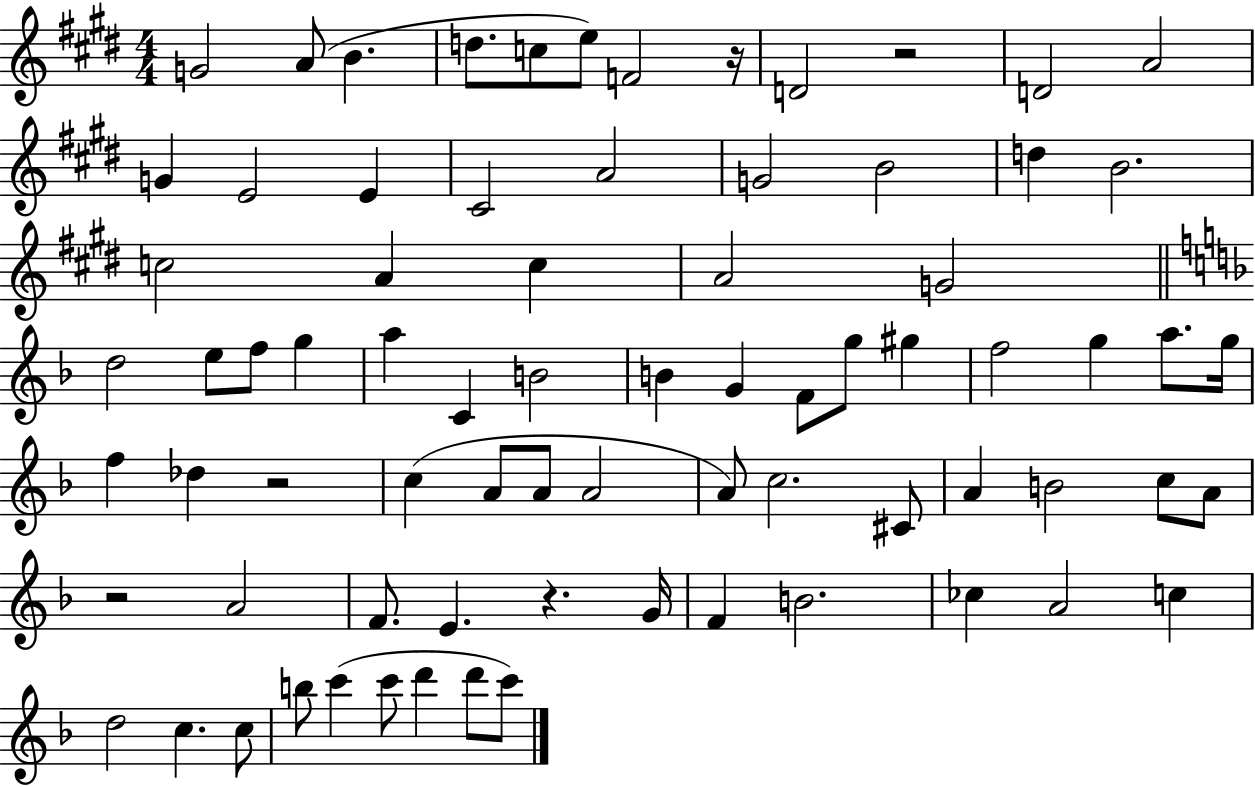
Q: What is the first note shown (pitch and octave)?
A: G4